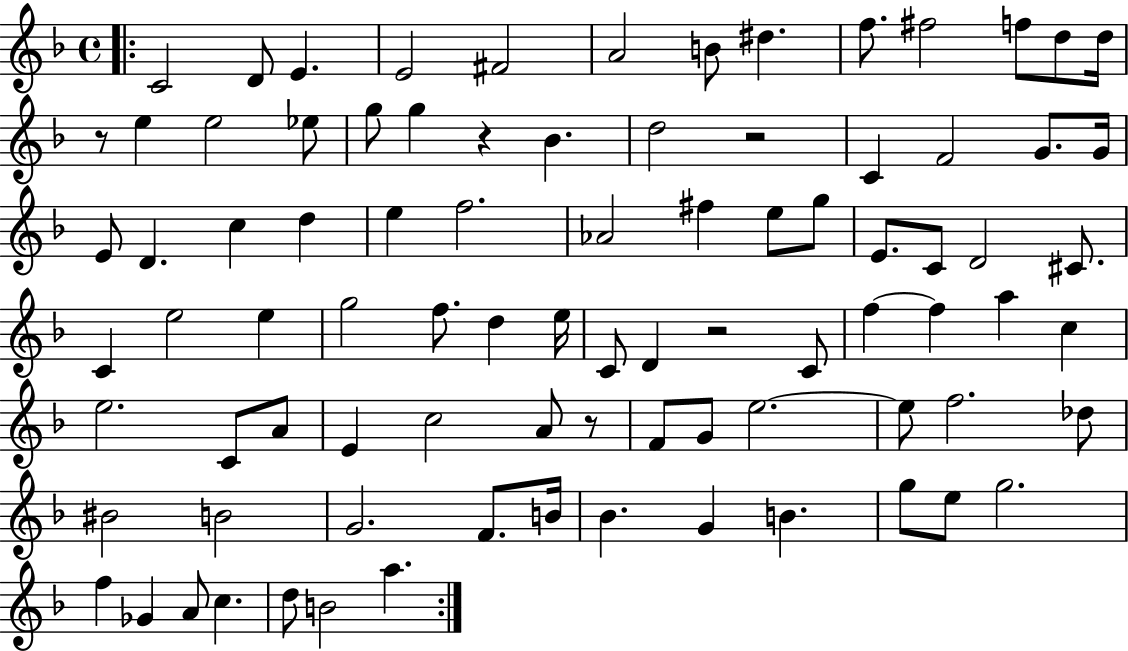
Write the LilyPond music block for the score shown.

{
  \clef treble
  \time 4/4
  \defaultTimeSignature
  \key f \major
  \repeat volta 2 { \bar ".|:" c'2 d'8 e'4. | e'2 fis'2 | a'2 b'8 dis''4. | f''8. fis''2 f''8 d''8 d''16 | \break r8 e''4 e''2 ees''8 | g''8 g''4 r4 bes'4. | d''2 r2 | c'4 f'2 g'8. g'16 | \break e'8 d'4. c''4 d''4 | e''4 f''2. | aes'2 fis''4 e''8 g''8 | e'8. c'8 d'2 cis'8. | \break c'4 e''2 e''4 | g''2 f''8. d''4 e''16 | c'8 d'4 r2 c'8 | f''4~ f''4 a''4 c''4 | \break e''2. c'8 a'8 | e'4 c''2 a'8 r8 | f'8 g'8 e''2.~ | e''8 f''2. des''8 | \break bis'2 b'2 | g'2. f'8. b'16 | bes'4. g'4 b'4. | g''8 e''8 g''2. | \break f''4 ges'4 a'8 c''4. | d''8 b'2 a''4. | }
}